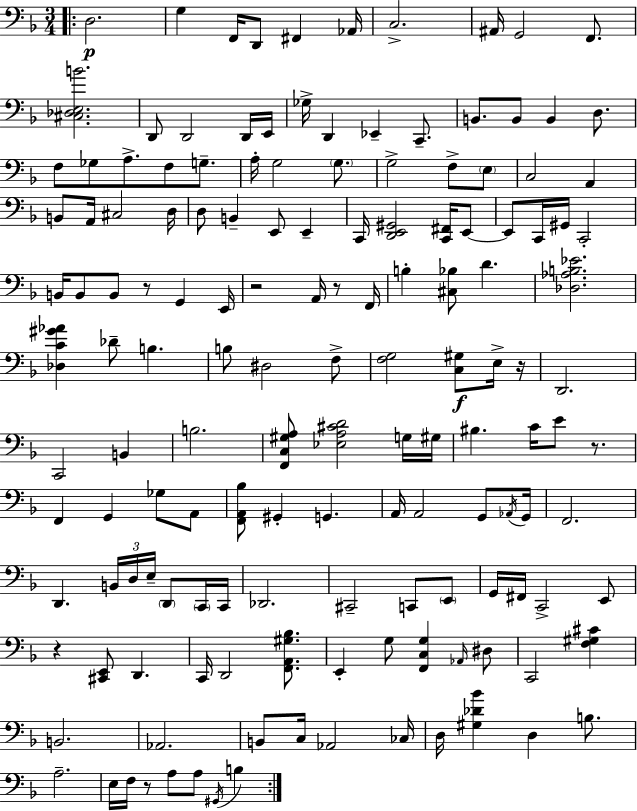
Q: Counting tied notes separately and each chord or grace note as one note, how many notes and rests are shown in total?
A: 147